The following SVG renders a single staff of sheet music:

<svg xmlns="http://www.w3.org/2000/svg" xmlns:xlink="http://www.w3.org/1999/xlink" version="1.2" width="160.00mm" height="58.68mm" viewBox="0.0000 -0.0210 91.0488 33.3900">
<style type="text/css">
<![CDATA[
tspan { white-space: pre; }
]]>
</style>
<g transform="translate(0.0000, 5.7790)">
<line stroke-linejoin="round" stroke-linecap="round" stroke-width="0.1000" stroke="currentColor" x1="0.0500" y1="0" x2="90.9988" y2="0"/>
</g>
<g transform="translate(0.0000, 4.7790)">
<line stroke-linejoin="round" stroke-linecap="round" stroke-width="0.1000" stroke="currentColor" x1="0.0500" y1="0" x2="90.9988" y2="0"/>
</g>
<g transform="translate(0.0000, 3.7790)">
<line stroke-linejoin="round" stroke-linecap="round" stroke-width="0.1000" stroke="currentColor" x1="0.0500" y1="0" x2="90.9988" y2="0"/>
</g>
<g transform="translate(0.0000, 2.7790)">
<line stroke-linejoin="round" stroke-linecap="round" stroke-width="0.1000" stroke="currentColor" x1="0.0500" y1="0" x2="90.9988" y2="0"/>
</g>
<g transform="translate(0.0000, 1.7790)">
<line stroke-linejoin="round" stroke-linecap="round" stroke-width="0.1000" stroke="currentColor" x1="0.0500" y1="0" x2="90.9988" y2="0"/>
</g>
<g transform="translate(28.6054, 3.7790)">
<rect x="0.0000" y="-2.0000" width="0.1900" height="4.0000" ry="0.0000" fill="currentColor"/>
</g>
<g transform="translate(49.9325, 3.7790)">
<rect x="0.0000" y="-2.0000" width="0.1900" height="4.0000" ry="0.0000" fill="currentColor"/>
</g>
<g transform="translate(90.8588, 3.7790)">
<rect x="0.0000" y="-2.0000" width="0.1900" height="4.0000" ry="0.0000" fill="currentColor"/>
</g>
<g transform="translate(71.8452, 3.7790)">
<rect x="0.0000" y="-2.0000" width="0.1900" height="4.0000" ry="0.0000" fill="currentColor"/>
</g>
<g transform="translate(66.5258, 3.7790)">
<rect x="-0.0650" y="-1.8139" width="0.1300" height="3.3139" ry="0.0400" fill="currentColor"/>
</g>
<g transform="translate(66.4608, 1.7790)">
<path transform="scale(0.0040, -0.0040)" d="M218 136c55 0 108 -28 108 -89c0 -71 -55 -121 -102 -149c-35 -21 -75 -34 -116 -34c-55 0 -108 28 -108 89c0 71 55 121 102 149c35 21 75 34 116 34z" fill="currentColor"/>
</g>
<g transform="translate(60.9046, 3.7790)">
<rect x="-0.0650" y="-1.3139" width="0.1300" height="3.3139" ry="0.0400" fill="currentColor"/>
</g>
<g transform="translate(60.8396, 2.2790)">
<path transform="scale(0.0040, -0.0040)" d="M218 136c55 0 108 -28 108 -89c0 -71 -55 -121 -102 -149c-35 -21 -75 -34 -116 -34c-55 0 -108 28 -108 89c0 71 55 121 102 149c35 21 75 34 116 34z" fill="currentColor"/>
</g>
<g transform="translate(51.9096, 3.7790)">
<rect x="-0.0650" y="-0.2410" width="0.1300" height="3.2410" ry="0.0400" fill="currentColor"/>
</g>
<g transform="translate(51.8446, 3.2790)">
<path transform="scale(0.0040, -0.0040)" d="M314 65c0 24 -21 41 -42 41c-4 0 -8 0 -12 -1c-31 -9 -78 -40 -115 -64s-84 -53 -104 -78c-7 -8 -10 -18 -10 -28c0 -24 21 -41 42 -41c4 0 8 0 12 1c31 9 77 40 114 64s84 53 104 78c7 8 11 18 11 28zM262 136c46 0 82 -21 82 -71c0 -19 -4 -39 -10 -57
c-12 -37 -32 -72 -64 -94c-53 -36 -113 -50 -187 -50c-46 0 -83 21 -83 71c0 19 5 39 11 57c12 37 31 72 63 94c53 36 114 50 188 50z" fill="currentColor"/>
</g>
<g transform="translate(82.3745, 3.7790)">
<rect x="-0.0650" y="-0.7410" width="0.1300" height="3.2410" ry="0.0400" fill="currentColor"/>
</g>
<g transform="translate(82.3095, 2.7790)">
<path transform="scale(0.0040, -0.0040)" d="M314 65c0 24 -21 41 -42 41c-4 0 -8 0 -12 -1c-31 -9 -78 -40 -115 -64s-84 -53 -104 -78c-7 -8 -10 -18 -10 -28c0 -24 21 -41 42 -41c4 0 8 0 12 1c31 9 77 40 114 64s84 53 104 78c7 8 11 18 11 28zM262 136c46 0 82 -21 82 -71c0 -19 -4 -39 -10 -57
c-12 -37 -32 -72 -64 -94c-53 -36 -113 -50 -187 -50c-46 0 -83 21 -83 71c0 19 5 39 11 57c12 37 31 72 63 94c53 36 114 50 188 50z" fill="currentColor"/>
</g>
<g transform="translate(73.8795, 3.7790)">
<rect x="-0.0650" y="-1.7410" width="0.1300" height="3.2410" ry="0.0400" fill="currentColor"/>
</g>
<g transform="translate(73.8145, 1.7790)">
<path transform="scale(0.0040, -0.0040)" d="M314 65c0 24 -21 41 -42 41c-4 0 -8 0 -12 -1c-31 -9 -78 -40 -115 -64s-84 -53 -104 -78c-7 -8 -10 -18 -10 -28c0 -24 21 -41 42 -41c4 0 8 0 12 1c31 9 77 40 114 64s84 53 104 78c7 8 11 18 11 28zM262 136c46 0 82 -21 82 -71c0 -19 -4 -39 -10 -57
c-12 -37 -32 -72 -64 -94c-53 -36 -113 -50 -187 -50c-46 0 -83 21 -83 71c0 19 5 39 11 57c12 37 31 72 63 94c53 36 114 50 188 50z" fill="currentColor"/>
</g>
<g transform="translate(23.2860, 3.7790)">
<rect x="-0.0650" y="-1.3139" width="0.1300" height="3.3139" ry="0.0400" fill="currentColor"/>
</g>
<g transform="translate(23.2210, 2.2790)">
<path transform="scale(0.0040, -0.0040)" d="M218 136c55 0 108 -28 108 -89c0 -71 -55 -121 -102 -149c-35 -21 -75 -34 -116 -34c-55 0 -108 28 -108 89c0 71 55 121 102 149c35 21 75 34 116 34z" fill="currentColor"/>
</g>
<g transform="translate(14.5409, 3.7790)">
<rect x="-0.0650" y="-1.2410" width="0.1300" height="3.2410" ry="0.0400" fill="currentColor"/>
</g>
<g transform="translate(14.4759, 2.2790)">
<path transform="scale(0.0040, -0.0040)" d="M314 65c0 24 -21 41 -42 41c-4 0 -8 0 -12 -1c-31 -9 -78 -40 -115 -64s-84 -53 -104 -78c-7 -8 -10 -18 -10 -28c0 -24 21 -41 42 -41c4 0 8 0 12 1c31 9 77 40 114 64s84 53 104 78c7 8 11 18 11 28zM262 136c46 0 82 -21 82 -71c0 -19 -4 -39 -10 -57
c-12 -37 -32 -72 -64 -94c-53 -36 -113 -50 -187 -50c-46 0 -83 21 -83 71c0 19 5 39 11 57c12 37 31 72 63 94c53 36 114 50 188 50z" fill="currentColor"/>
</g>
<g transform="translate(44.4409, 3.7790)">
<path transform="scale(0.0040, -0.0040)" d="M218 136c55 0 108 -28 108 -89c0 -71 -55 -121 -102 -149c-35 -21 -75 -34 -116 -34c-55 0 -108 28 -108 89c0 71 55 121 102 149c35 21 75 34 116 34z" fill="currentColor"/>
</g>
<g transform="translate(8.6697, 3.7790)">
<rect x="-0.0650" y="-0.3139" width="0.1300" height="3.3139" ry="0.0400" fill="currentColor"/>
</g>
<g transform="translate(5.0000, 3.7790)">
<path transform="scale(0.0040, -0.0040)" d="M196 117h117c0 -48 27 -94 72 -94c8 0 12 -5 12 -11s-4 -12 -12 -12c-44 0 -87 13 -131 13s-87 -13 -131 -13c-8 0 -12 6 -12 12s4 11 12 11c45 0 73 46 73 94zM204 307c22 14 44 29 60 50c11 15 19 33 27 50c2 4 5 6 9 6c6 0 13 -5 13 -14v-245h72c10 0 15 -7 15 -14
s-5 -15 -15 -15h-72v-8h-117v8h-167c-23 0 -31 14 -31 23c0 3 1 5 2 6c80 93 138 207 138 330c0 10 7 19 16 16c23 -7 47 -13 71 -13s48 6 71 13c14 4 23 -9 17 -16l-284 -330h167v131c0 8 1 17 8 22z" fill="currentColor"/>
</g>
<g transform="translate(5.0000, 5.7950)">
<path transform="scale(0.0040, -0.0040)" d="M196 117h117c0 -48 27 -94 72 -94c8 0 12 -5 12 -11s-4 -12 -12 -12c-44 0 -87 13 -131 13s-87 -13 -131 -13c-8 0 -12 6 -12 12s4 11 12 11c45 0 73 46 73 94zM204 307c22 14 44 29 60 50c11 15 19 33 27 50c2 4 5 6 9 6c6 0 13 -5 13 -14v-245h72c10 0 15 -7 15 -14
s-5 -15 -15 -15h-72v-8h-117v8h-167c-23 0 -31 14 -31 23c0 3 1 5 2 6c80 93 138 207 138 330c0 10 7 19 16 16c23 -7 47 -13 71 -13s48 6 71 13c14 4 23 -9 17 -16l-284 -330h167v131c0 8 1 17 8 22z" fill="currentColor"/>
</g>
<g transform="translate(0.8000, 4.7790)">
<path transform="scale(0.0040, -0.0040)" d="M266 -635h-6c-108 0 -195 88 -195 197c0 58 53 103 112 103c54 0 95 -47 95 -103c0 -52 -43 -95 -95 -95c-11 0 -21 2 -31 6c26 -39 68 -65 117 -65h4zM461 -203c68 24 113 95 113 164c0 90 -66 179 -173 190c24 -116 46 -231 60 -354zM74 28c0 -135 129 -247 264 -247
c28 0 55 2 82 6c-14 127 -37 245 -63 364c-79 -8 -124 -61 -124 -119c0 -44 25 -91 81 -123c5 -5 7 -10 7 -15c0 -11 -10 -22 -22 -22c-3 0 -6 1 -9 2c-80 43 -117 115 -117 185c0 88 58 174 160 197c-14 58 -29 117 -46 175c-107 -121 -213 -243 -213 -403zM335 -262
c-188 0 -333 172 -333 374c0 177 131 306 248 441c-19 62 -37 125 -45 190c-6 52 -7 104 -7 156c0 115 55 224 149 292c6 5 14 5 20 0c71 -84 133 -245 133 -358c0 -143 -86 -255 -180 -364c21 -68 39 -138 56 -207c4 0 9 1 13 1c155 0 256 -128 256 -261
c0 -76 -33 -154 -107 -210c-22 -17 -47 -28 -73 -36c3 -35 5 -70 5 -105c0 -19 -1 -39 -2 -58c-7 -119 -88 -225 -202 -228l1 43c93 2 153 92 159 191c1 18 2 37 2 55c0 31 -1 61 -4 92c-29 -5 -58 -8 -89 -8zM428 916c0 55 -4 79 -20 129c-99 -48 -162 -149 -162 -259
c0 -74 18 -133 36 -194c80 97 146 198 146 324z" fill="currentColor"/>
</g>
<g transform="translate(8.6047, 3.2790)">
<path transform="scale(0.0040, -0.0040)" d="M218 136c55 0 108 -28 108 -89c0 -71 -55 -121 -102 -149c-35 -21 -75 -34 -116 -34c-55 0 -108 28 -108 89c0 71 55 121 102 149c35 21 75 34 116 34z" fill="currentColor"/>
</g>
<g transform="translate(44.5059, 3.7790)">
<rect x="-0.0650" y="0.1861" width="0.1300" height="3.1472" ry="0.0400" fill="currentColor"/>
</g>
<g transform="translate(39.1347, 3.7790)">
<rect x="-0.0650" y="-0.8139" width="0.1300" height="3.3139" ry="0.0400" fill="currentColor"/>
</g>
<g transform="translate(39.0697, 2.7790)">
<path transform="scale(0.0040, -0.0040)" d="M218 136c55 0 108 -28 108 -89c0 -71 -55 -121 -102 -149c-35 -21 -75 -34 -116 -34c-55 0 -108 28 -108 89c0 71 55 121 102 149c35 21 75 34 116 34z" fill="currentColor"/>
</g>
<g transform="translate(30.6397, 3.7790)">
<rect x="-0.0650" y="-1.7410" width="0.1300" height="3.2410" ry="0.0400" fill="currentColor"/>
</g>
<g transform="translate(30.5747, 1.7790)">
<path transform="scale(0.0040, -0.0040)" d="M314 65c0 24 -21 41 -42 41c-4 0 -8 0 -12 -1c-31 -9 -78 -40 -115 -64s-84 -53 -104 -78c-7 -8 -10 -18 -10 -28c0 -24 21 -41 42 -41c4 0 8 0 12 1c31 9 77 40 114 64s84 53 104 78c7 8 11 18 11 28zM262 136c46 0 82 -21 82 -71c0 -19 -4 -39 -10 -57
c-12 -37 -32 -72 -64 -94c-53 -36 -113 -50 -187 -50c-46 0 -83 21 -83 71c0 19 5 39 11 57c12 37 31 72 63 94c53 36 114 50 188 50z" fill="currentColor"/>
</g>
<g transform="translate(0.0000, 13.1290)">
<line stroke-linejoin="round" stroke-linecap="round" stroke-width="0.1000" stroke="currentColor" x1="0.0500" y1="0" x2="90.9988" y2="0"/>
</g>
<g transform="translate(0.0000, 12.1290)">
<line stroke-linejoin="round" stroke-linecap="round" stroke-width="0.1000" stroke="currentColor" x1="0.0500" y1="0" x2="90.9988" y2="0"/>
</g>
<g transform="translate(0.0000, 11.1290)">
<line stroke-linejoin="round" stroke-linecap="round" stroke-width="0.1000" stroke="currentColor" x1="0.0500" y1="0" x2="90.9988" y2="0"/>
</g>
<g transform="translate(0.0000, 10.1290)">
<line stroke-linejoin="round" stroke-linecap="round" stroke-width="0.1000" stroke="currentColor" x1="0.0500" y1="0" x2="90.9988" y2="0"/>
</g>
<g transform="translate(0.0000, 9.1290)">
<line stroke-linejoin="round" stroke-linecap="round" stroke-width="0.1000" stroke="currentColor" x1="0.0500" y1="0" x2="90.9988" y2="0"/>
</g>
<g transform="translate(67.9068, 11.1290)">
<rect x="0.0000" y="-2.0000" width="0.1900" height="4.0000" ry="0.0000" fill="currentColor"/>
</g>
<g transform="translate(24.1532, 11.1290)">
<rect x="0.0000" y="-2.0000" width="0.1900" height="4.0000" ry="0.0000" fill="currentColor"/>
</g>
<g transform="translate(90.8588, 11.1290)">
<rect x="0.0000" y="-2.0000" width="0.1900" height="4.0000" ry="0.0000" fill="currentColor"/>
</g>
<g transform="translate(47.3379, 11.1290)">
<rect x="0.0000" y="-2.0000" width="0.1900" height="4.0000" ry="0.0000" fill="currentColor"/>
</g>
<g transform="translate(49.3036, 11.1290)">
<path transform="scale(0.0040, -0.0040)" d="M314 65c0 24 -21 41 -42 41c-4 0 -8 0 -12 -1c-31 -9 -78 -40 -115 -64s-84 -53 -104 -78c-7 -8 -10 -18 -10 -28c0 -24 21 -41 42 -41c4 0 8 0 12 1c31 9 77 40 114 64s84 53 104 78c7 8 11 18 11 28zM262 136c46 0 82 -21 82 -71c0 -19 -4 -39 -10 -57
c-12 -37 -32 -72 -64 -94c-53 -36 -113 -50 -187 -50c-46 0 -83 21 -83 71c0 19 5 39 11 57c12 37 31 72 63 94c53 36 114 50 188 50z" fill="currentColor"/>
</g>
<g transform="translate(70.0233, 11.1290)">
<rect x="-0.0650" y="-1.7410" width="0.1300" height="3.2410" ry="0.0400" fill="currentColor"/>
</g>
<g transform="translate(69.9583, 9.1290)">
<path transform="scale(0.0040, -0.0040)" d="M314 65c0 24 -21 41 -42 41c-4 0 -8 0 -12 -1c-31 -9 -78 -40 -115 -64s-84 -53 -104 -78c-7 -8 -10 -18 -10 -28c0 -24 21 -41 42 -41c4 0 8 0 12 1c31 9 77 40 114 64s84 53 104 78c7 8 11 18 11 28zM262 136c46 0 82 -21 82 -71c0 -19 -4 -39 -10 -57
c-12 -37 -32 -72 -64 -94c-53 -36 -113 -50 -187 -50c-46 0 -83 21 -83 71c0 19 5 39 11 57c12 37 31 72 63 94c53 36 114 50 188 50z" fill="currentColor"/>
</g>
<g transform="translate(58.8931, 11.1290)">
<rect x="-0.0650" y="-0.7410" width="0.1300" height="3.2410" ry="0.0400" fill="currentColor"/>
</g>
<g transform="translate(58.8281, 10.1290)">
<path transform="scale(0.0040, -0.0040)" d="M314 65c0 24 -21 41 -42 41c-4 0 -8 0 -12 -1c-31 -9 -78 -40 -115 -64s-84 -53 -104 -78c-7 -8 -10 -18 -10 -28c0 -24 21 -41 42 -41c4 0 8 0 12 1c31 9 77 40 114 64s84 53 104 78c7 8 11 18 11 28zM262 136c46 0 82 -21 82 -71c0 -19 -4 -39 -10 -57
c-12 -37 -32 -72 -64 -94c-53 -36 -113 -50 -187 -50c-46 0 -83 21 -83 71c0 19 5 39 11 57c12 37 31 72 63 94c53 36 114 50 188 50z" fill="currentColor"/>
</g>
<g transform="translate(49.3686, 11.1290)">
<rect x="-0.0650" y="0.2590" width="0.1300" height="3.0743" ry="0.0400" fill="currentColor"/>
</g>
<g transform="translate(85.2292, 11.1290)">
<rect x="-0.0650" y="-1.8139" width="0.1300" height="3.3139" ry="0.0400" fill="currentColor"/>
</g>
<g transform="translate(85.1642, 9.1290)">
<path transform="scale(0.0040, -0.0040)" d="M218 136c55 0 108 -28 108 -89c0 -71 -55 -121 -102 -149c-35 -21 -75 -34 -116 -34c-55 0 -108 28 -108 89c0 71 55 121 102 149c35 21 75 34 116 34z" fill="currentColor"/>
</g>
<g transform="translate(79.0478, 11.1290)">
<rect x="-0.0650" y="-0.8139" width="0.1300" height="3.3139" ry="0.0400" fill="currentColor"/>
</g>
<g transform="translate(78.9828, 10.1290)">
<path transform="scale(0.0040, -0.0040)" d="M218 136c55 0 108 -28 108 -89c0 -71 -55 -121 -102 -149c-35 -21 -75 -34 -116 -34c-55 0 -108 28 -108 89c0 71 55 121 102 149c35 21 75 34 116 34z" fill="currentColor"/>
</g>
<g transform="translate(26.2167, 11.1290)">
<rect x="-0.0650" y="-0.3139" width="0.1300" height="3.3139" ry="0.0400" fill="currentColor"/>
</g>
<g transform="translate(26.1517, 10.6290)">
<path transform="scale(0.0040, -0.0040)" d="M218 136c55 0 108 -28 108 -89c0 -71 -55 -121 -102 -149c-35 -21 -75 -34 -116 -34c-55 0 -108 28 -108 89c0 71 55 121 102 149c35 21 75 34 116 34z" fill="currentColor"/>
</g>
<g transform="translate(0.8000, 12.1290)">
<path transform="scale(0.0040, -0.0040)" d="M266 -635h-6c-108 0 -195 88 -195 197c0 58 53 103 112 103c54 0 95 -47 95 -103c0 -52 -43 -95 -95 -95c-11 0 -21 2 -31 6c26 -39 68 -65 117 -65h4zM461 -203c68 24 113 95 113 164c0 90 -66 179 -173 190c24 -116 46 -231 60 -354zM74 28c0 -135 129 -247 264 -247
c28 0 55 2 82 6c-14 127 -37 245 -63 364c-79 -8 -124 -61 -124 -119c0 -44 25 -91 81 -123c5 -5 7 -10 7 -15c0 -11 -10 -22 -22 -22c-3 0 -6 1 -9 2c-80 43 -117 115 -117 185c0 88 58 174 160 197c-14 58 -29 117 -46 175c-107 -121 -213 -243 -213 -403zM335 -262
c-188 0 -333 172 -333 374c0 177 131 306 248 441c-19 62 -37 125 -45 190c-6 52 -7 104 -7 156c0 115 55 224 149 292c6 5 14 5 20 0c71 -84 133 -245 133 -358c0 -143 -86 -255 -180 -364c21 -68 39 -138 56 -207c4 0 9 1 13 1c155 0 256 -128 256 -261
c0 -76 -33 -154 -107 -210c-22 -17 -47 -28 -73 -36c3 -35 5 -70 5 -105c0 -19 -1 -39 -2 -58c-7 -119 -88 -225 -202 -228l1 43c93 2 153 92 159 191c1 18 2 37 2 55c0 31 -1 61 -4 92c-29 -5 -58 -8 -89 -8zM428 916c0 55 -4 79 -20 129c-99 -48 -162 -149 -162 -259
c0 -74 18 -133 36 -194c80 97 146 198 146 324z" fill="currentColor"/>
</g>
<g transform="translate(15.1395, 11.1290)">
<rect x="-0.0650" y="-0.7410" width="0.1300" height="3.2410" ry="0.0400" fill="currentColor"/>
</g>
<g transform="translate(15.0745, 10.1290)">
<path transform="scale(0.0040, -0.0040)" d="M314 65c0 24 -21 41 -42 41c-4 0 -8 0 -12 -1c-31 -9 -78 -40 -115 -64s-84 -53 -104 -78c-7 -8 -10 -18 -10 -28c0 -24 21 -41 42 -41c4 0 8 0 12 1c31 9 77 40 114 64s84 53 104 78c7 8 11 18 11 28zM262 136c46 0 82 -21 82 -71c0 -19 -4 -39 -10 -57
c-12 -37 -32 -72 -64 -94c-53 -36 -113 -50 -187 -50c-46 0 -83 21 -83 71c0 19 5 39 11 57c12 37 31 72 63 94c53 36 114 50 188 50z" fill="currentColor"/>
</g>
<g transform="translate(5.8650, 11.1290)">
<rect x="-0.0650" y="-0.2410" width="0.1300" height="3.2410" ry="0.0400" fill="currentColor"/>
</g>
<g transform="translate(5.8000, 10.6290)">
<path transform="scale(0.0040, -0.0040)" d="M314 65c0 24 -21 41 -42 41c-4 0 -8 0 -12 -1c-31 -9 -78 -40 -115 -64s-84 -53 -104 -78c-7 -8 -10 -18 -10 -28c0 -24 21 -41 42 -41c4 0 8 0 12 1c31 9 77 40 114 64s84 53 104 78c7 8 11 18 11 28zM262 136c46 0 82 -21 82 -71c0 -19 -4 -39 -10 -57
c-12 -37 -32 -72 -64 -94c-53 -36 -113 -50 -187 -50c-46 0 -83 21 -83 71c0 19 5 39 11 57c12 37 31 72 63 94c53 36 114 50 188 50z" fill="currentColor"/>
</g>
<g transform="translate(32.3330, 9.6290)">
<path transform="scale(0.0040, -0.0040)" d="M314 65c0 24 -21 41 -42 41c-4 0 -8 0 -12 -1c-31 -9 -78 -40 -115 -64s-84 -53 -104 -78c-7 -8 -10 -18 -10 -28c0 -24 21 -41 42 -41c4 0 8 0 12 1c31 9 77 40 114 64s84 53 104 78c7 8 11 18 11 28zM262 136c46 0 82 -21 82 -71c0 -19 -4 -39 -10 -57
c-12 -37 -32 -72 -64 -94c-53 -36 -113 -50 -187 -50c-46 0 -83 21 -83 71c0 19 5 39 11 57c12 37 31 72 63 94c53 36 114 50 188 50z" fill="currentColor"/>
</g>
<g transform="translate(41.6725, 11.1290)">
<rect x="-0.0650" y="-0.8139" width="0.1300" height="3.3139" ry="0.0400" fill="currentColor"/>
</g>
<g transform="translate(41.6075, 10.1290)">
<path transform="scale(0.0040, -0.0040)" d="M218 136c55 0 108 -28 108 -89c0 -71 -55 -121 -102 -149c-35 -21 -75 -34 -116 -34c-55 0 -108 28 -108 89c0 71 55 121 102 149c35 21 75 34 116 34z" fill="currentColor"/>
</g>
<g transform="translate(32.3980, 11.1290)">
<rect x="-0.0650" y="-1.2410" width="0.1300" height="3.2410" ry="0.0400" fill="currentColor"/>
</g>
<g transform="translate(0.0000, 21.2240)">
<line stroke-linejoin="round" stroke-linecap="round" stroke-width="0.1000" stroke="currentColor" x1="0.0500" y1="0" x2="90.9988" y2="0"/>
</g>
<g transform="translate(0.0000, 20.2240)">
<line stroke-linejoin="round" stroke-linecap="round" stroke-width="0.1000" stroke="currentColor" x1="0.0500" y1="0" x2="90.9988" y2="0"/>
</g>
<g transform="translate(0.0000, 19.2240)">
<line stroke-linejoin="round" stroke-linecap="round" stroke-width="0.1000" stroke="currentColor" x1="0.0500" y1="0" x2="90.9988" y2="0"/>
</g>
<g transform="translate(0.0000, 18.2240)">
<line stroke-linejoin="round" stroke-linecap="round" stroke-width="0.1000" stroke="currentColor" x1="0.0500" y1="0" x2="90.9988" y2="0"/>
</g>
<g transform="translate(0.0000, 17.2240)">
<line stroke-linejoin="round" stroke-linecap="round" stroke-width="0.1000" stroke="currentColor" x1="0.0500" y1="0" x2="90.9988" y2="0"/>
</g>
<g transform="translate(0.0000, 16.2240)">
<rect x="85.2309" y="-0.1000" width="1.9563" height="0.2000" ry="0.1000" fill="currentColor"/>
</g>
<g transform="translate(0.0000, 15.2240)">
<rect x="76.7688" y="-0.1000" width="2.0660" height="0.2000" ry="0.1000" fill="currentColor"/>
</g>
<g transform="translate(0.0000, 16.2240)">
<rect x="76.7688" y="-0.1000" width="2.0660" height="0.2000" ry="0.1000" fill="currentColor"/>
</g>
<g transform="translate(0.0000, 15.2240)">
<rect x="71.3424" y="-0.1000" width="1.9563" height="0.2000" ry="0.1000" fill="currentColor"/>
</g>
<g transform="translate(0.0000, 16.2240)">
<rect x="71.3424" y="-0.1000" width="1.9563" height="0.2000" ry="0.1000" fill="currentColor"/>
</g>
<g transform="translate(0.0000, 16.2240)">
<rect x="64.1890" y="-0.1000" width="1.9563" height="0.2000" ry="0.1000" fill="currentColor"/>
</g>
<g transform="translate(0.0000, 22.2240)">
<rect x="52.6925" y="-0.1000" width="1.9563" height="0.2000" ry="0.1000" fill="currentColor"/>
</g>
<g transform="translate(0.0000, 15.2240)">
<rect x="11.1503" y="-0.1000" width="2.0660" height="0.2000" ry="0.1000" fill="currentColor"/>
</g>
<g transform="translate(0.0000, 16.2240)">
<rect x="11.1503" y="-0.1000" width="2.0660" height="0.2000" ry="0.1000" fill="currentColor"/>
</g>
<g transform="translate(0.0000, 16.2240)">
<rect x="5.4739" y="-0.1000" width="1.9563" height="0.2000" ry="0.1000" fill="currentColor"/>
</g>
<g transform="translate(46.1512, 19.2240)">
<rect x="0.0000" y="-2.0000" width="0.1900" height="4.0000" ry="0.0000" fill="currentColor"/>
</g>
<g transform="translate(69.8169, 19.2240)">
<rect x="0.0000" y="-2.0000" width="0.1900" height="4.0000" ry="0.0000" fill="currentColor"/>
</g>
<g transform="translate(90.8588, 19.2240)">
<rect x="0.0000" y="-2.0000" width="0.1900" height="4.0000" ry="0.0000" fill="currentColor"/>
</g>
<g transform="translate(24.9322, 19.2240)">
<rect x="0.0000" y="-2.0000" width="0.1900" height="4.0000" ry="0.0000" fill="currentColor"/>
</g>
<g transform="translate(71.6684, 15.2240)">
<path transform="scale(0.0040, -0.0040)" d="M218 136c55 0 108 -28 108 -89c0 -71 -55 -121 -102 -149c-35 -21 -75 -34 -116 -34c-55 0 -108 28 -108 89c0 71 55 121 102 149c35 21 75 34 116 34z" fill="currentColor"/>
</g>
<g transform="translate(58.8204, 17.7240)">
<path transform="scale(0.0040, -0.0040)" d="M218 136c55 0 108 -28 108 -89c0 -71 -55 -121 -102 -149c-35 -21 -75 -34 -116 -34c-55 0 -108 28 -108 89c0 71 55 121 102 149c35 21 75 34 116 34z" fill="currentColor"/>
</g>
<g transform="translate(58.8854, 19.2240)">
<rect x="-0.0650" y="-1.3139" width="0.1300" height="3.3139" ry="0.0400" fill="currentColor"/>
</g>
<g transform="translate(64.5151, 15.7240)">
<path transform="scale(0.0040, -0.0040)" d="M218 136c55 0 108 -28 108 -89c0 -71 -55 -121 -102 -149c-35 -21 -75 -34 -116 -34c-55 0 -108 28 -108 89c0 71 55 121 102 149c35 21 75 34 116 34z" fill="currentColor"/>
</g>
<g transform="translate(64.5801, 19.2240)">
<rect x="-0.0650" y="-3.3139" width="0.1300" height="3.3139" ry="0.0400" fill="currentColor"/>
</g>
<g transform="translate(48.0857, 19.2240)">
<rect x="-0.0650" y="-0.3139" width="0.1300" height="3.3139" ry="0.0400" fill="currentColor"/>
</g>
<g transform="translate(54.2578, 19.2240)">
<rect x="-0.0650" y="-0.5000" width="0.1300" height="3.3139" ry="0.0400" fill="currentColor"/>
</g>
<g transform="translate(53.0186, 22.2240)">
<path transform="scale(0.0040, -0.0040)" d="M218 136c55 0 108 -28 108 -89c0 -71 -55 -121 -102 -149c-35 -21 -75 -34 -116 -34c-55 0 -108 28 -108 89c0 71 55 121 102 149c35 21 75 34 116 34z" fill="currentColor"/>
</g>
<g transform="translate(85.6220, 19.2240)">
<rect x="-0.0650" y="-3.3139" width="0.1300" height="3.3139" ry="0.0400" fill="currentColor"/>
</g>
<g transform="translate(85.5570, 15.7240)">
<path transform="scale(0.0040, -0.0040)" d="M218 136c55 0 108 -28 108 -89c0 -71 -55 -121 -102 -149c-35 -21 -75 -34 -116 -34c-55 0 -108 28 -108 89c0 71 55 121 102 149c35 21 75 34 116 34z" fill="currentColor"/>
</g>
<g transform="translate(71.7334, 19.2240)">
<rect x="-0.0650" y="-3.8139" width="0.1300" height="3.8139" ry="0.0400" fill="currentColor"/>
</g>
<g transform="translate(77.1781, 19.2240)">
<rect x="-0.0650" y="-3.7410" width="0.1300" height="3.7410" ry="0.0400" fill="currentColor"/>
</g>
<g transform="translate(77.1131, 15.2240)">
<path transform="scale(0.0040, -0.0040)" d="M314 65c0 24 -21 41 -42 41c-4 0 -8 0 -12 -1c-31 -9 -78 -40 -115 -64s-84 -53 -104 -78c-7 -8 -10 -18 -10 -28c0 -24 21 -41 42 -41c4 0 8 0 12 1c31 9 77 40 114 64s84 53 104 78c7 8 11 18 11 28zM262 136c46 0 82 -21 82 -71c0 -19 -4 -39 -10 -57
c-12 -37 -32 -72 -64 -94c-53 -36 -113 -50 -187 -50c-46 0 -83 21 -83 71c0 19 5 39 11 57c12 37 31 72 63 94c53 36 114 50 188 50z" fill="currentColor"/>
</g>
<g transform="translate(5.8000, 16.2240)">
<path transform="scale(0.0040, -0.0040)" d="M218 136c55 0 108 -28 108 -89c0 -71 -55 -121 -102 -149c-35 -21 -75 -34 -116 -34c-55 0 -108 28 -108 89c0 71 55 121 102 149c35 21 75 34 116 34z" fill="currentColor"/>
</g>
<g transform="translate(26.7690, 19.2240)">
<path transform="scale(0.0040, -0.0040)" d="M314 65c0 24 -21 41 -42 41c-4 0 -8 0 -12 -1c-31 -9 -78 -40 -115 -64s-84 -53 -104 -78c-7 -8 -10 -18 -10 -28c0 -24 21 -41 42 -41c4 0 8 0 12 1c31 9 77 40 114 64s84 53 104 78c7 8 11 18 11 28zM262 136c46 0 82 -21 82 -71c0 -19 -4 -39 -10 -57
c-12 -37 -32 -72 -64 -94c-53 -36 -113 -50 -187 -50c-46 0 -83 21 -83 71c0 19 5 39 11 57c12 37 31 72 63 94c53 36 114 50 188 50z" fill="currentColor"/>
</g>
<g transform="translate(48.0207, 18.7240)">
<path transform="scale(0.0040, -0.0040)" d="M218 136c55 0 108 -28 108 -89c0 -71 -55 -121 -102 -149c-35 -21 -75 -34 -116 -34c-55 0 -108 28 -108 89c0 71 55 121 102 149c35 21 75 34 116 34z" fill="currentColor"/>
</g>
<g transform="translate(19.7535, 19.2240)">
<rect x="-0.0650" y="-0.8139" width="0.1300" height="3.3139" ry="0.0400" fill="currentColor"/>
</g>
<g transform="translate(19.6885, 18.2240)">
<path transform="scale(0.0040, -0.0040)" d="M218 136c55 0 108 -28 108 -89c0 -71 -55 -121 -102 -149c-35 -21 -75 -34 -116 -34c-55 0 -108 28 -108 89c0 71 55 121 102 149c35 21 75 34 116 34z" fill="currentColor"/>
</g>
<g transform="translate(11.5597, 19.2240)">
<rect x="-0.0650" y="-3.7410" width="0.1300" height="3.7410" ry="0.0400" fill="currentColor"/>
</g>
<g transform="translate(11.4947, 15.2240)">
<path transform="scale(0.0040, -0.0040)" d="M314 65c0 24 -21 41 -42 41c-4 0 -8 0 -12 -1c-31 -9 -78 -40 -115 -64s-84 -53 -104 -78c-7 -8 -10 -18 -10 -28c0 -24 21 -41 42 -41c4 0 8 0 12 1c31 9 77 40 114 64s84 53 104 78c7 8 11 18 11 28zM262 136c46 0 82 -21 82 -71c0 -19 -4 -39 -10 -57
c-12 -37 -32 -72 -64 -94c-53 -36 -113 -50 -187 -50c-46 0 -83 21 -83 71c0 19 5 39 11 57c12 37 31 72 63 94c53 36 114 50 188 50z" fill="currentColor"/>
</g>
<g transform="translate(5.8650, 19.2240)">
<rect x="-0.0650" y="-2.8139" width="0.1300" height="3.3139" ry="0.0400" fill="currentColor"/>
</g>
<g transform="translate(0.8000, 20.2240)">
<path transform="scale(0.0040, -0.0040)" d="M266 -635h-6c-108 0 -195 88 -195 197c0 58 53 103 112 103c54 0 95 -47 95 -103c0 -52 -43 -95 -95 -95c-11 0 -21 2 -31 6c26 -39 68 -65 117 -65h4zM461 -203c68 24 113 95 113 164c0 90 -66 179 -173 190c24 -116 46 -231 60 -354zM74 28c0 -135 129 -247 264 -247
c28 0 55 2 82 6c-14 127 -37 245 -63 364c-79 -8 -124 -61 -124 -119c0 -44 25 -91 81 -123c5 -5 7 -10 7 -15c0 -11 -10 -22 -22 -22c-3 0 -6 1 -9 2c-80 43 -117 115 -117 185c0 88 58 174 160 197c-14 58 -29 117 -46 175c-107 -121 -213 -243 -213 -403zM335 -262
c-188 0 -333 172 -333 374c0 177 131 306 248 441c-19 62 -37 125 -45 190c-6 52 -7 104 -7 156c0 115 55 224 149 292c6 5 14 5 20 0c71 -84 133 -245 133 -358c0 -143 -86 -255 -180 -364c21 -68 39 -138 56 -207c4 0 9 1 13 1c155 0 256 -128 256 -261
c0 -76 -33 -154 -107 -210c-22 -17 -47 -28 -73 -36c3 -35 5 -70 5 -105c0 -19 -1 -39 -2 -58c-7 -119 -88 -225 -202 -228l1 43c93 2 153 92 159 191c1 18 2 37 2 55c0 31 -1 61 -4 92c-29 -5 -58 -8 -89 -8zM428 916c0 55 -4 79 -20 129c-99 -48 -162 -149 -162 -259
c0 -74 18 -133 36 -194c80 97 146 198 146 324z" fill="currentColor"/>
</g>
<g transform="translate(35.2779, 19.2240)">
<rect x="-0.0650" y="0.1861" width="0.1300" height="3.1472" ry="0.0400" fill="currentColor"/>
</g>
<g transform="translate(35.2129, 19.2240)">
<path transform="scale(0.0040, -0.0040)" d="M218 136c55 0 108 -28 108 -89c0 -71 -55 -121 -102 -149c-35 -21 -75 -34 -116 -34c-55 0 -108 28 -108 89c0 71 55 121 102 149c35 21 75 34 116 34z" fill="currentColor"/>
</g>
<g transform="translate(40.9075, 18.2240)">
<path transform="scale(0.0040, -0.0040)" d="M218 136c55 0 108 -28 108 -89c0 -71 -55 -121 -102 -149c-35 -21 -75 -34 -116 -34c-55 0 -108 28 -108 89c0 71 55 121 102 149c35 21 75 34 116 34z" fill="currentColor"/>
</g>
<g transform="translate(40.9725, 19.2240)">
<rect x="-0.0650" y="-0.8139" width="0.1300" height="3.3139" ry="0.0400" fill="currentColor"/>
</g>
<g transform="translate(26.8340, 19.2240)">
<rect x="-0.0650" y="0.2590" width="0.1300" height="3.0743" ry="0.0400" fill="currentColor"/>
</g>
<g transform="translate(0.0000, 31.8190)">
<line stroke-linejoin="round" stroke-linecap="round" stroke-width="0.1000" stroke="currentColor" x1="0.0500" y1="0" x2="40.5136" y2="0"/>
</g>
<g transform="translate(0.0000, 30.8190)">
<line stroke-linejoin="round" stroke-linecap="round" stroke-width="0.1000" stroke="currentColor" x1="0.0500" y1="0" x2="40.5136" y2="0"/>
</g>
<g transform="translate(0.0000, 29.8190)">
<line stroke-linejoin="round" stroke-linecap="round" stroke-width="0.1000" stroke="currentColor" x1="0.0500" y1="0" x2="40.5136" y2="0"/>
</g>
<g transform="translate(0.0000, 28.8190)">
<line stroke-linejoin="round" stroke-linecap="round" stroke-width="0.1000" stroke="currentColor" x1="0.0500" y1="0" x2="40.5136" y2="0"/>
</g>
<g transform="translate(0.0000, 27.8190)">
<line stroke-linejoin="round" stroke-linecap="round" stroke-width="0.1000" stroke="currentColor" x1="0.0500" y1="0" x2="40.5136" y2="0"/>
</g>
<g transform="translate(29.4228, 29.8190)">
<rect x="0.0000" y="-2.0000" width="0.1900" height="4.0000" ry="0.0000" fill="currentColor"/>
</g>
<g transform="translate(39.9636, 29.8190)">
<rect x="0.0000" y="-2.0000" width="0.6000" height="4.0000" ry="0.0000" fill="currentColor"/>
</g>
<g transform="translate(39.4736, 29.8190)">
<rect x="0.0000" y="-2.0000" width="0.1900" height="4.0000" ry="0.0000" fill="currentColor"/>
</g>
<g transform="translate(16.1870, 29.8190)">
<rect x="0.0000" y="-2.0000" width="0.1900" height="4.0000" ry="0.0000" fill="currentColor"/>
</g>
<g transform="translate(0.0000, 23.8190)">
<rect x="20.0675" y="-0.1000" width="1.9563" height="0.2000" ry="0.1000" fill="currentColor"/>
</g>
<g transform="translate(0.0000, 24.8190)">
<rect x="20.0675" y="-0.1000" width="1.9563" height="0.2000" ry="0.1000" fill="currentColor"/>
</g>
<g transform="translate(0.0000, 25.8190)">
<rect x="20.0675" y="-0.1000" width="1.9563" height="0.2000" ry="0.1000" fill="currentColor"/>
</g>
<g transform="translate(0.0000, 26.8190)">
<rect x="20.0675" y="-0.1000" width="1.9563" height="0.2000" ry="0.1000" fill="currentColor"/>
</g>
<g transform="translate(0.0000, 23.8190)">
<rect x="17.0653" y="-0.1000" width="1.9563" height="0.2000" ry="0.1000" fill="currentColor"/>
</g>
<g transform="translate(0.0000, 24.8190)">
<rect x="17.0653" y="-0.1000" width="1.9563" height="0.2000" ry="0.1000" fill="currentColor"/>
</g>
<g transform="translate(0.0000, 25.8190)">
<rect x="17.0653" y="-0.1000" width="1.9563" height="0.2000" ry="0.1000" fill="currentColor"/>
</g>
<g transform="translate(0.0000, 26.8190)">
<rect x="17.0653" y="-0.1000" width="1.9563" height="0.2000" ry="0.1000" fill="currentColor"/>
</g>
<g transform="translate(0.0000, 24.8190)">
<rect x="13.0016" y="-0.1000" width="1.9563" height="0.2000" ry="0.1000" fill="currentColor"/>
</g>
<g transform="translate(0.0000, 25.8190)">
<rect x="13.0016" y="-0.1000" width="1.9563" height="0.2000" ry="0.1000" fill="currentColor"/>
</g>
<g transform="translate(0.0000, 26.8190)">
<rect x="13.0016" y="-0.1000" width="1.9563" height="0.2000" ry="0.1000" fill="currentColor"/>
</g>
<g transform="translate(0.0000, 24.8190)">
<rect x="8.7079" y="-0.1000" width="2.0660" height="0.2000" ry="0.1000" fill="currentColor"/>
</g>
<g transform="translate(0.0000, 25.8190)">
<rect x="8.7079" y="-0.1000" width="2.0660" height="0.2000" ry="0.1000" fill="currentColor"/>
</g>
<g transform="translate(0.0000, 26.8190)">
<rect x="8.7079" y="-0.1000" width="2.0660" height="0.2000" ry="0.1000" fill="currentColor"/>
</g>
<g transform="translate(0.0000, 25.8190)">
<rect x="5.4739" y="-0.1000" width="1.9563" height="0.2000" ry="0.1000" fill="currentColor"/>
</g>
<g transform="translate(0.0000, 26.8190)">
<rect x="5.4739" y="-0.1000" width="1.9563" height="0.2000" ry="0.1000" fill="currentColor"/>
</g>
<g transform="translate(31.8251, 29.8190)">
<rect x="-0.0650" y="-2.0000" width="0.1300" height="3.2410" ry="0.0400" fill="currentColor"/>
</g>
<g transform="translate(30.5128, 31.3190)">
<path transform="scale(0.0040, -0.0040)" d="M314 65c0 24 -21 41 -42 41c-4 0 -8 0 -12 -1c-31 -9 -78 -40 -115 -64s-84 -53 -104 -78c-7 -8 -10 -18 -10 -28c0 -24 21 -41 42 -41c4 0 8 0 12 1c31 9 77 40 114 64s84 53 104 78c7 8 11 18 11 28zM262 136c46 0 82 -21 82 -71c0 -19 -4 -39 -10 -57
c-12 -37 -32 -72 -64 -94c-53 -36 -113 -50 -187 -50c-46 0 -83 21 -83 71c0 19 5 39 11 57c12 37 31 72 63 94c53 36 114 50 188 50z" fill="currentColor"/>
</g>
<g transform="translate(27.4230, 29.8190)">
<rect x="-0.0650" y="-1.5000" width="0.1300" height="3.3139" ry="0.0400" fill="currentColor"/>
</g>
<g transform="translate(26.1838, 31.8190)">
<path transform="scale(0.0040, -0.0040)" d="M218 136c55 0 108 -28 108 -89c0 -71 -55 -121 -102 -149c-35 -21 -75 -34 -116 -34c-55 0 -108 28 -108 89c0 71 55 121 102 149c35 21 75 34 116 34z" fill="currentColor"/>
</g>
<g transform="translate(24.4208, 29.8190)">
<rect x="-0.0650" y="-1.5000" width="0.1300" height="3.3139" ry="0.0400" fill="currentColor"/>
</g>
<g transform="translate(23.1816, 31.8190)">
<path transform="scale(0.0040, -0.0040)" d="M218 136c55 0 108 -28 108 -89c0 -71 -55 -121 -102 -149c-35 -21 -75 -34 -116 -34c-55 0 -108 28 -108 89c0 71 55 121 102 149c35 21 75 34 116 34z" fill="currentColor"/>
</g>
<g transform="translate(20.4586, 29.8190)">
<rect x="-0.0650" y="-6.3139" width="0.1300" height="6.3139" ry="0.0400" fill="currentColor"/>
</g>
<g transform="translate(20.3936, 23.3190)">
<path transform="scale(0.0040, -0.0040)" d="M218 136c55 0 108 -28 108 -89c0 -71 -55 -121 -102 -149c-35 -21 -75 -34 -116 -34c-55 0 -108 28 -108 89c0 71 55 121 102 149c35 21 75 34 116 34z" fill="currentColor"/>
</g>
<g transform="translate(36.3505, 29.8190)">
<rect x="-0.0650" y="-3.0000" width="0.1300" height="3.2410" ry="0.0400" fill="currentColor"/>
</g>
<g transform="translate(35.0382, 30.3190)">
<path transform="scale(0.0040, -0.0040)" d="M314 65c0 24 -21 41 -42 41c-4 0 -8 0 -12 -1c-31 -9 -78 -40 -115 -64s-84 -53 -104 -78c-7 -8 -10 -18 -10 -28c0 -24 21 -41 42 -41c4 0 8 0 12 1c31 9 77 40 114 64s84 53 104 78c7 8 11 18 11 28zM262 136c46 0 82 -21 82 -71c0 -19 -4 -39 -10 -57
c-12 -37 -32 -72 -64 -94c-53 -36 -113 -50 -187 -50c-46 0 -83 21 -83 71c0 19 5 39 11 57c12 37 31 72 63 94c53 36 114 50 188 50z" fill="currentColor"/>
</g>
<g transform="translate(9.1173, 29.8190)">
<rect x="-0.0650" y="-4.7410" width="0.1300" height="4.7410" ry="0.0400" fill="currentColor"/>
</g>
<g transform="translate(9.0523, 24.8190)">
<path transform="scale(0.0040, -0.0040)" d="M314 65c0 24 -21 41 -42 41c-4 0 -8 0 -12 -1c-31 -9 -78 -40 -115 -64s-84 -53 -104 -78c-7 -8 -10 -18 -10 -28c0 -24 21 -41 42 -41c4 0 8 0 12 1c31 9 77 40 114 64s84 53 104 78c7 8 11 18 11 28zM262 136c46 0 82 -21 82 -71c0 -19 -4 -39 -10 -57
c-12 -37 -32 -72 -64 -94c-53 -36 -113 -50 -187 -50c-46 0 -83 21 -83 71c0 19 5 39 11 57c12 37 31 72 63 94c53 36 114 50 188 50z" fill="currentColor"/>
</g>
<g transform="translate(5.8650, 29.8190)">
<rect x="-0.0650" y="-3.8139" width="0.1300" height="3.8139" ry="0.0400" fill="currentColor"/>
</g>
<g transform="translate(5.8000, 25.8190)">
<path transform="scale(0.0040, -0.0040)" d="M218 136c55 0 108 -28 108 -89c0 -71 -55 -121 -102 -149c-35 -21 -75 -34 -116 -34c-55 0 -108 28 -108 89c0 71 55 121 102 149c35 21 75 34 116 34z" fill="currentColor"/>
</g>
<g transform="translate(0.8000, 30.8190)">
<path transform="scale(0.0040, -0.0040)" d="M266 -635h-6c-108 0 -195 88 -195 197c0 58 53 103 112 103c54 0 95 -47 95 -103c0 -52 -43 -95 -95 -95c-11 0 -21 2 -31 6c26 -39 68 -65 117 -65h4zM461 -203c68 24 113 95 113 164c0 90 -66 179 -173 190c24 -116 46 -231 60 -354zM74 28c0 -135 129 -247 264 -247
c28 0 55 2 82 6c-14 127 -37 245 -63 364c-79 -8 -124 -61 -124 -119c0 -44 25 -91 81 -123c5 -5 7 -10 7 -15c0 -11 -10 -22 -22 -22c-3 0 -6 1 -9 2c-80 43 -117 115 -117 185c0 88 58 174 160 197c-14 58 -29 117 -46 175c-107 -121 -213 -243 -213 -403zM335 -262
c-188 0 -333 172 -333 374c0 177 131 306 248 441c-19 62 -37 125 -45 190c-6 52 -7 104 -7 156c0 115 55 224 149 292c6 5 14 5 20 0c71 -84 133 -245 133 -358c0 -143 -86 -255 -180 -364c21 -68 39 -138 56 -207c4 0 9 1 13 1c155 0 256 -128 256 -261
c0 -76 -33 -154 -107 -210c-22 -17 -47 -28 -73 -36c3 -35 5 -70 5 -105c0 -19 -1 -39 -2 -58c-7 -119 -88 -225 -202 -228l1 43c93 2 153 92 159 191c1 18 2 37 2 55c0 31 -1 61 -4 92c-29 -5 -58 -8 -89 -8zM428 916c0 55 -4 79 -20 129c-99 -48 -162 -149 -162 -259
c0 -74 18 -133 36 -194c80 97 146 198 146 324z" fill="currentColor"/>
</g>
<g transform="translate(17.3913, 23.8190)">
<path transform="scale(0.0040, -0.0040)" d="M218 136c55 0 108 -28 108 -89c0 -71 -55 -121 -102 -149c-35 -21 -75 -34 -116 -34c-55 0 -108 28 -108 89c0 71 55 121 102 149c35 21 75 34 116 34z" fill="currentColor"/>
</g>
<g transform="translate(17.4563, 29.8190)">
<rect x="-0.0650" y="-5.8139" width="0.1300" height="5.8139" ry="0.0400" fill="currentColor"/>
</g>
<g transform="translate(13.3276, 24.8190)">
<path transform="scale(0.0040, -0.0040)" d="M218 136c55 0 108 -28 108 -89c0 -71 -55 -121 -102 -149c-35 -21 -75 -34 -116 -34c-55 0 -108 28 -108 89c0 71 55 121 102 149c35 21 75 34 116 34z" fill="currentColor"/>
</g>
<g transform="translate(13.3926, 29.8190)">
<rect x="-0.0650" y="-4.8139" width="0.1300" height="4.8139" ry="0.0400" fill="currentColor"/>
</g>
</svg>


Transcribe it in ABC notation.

X:1
T:
M:4/4
L:1/8
K:C
c2 e4 e2 | f4 d2 B2 | c4 e2 f2 | f4 d4 |
c4 d4 | c2 e4 d2 | B4 d4 | f4 d2 f2 |
a2 c'4 d2 | B4 B2 d2 | c2 C2 e2 b2 | c'2 c'4 b2 |
c'2 e'4 e'2 | g'2 a'2 E2 E2 | F4 A4 |]